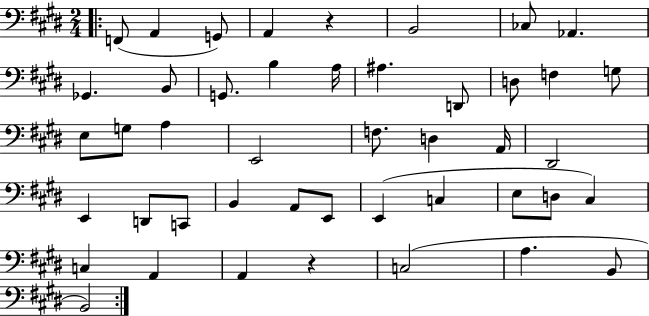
{
  \clef bass
  \numericTimeSignature
  \time 2/4
  \key e \major
  \repeat volta 2 { \bar ".|:" f,8( a,4 g,8) | a,4 r4 | b,2 | ces8 aes,4. | \break ges,4. b,8 | g,8. b4 a16 | ais4. d,8 | d8 f4 g8 | \break e8 g8 a4 | e,2 | f8. d4 a,16 | dis,2 | \break e,4 d,8 c,8 | b,4 a,8 e,8 | e,4( c4 | e8 d8 cis4) | \break c4 a,4 | a,4 r4 | c2( | a4. b,8 | \break b,2) | }
}